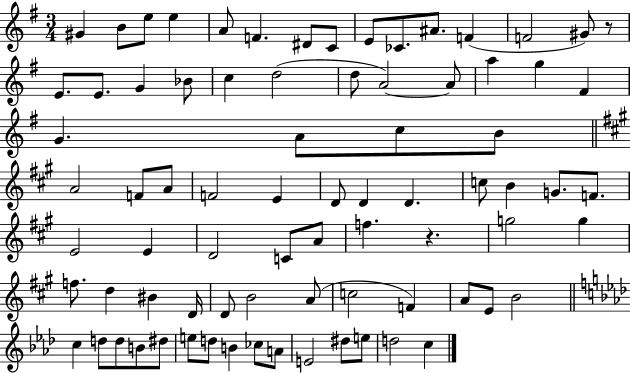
G#4/q B4/e E5/e E5/q A4/e F4/q. D#4/e C4/e E4/e Cb4/e. A#4/e. F4/q F4/h G#4/e R/e E4/e. E4/e. G4/q Bb4/e C5/q D5/h D5/e A4/h A4/e A5/q G5/q F#4/q G4/q. A4/e C5/e B4/e A4/h F4/e A4/e F4/h E4/q D4/e D4/q D4/q. C5/e B4/q G4/e. F4/e. E4/h E4/q D4/h C4/e A4/e F5/q. R/q. G5/h G5/q F5/e. D5/q B#4/q D4/s D4/e B4/h A4/e C5/h F4/q A4/e E4/e B4/h C5/q D5/e D5/e B4/e D#5/e E5/e D5/e B4/q Cb5/e A4/e E4/h D#5/e E5/e D5/h C5/q